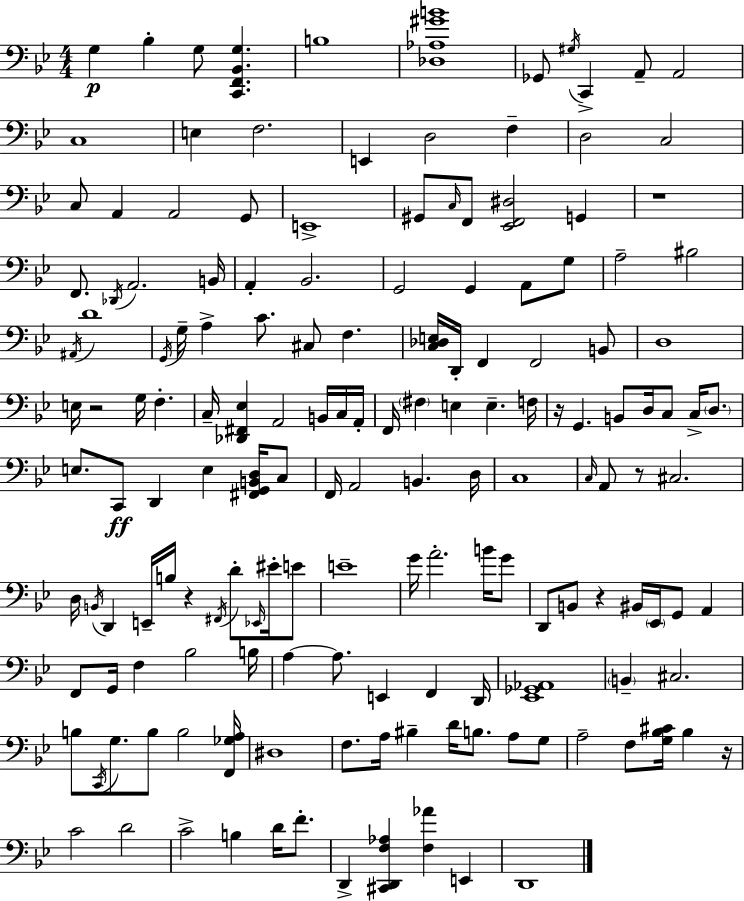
X:1
T:
M:4/4
L:1/8
K:Gm clef=bass
!p!G,2 .B,2 G, [C,,F,,B,,G,]3 | =B,8 | [_D,_A,^G=B]8 | _G,, {/^G,/2} !accent!C,,2 !tenuto!A,, A,,4 |
C,8 | =E,2 F,6 | =E,,2 D,4 !tenuto!F,2 | D,4 C,4 |
C, A,,2 A,,4 G,, | !accent!=E,,8 | ^G,, {C,/2} F,, [E,,F,,^D,]4 =G,,2 | z8 |
F,,3/2 {/_D,,/2} A,,6 =B,,/2 | .A,,2 B,,6 | G,,4 G,,2 A,, G, | !tenuto!A,4 ^B,4 |
{/^A,,/2} D8 | {/G,,/2} !tenuto!G,/2 !accent!A,2 C3/2 ^C, F,3 | [C,_D,=E,]/2 .=D,,/2 F,,2 F,,4 =B,, | D,8 |
=E,/2 z4 G,/2 .F,3 | !tenuto!C,/2 [_D,,^F,,E,]2 A,,4 =B,,/2 C,/2 .A,,/2 | F,,/2 ^F,2 =E,2 !tenuto!=E,3 =F,/2 | z/2 G,,3 =B,, D,/2 C, !accent!C,/2 D,3/2 |
=E,3/2 !ff!C,, D,,2 =E,2 [^F,,G,,=B,,D,]/2 C, | F,,/2 A,,4 =B,,3 D,/2 | C,8 | {C,/2} A,, z ^C,6 |
D,/2 {/=B,,/2} D,,2 !tenuto!=E,,/2 =B,/2 z2 {/^F,,/2} .D {_E,,/2} .^E/2 =E | !tenuto!=E8 | G/2 .A6 =B/2 G | D,, =B,, z2 ^B,,/2 E,,/2 G,, A,,2 |
F,, G,,/2 F,2 B,4 =B,/2 | A,2- A,3/2 =E,,2 F,,2 D,,/2 | [E,,_G,,_A,,]8 | !tenuto!=B,,2 ^C,6 |
=B, {/C,,/2} G,3/2 =B, =B,4 [F,,_G,A,]/2 | ^D,8 | F,3/2 A,/2 !tenuto!^B,2 D/2 =B,3/2 A, G, | !tenuto!A,4 F, [G,B,^C]/2 B,2 z/2 |
C4 D4 | !accent!C4 =B,2 D/2 .F3/2 | !accent!D,,2 [^C,,D,,F,_A,]2 [F,_A]2 =E,,2 | D,,8 |]